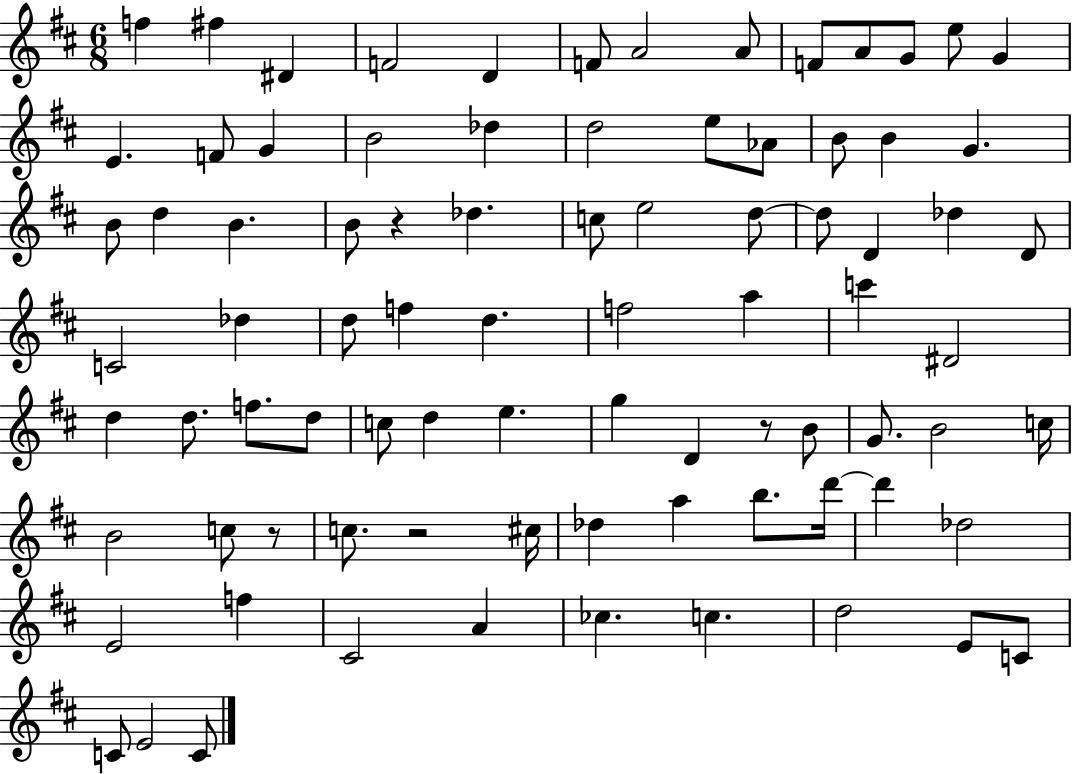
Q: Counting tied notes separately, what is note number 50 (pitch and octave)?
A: C5